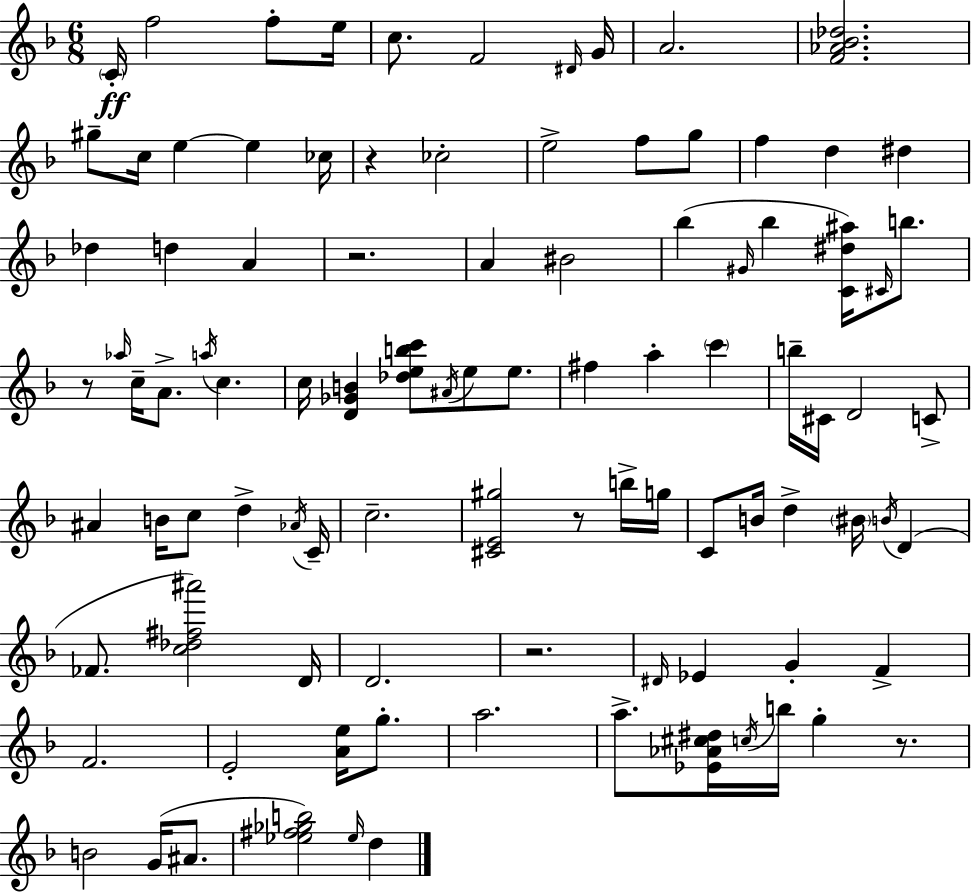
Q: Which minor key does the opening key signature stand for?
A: D minor